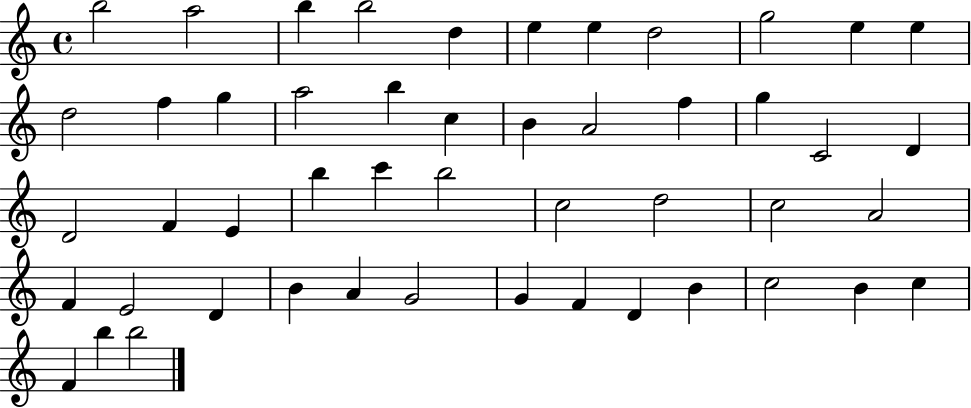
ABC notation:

X:1
T:
M:C
L:1/8
K:C
b4 a4 | b2 b4 d2 | e2 e2 d4 | g4 e2 e2 |
d4 f2 g2 | a4 b2 c2 | B2 A4 f2 | g2 C4 D2 |
D4 F2 E2 | b2 c'2 b4 | c4 d4 | c4 A4 |
F2 E4 D2 | B2 A2 G4 | G2 F2 D2 B2 | c4 B2 c2 |
F2 b2 b4 |]